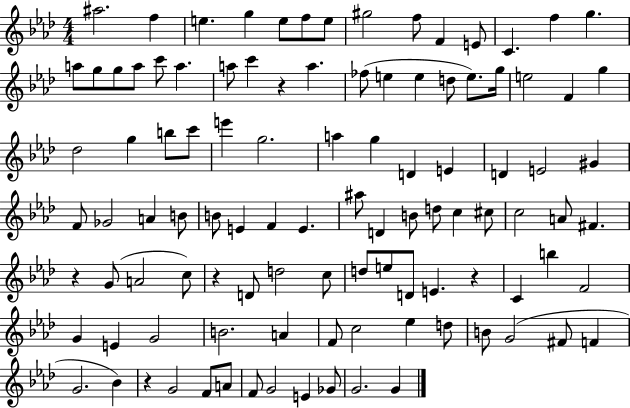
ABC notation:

X:1
T:
M:4/4
L:1/8
K:Ab
^a6 f2 | =e3 g2 =e f =e | ^g4 f F2 =E | C3 f2 g3 |
=a g g =a c' =a3 | =a c'2 z2 =a3 | (_f =e2 =e2 =d =e3/2) g/2 | =e4 F2 g2 |
d4 g2 =b c' | =e'2 g6 | =a2 g2 =D2 =E2 | =D2 =E4 ^G2 |
F _G4 =A2 =B | =B =E2 F2 =E3 | ^a =D2 =B =d c2 ^c | c4 =A ^F3 |
z2 (G =A4 c) | z2 =D =d4 c | =d =e =D =E3 z2 | C2 =b2 F4 |
G2 =E2 G4 | =B6 =A2 | F c4 e2 =d | =B (G4 ^F =F2 |
G6 B2) | z2 G4 F =A | F G4 =E2 _G | G6 G2 |]